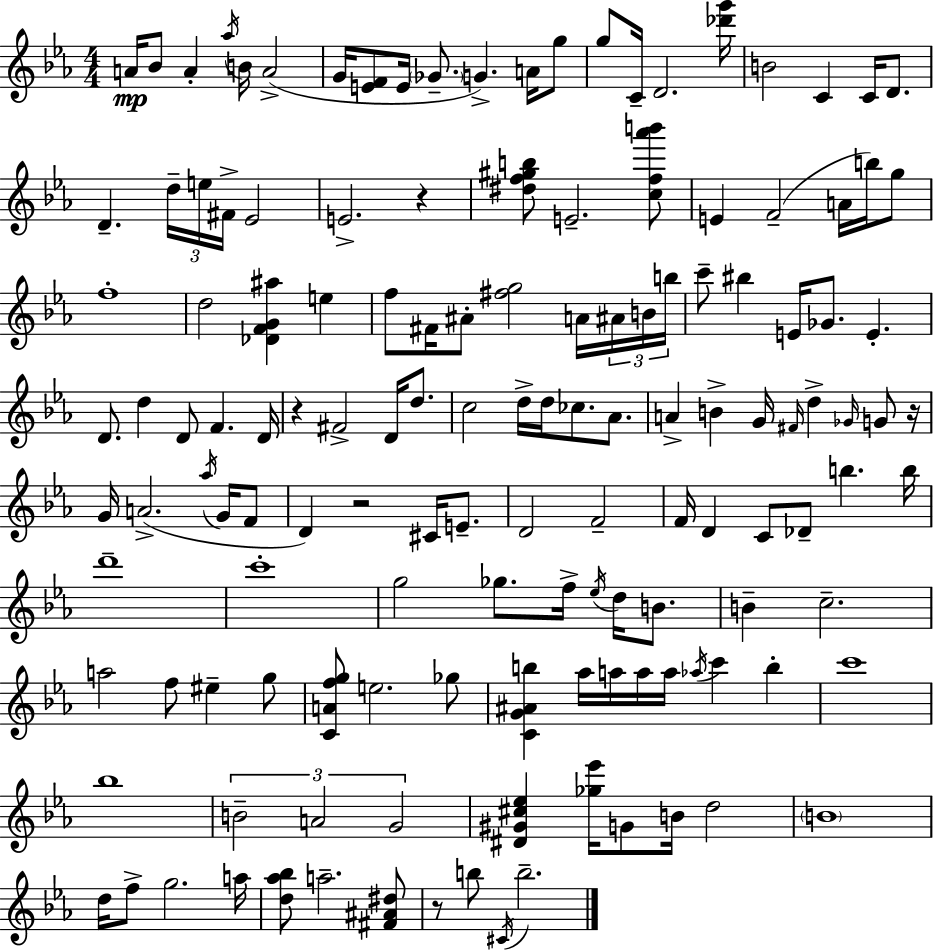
{
  \clef treble
  \numericTimeSignature
  \time 4/4
  \key ees \major
  a'16\mp bes'8 a'4-. \acciaccatura { aes''16 } b'16 a'2->( | g'16 <e' f'>8 e'16 \parenthesize ges'8.-- g'4.->) a'16 g''8 | g''8 c'16-- d'2. <des''' g'''>16 | b'2 c'4 c'16 d'8. | \break d'4.-- \tuplet 3/2 { d''16-- e''16 fis'16-> } ees'2 | e'2.-> r4 | <dis'' f'' gis'' b''>8 e'2.-- <c'' f'' aes''' b'''>8 | e'4 f'2--( a'16 b''16) g''8 | \break f''1-. | d''2 <des' f' g' ais''>4 e''4 | f''8 fis'16 ais'8-. <fis'' g''>2 a'16 \tuplet 3/2 { ais'16 b'16 b''16 } | c'''8-- bis''4 e'16 ges'8. e'4.-. | \break d'8. d''4 d'8 f'4. d'16 | r4 fis'2-> d'16 d''8. | c''2 d''16-> d''16 ces''8. aes'8. | a'4-> b'4-> g'16 \grace { fis'16 } d''4-> \grace { ges'16 } g'8 r16 | \break g'16 a'2.->( \acciaccatura { aes''16 } g'16 f'8 | d'4) r2 cis'16 e'8.-- | d'2 f'2-- | f'16 d'4 c'8 des'8-- b''4. b''16 | \break d'''1-- | c'''1-. | g''2 ges''8. f''16-> \acciaccatura { ees''16 } d''16 b'8. | b'4-- c''2.-- | \break a''2 f''8 eis''4-- g''8 | <c' a' f'' g''>8 e''2. ges''8 | <c' g' ais' b''>4 aes''16 a''16 a''16 a''16 \acciaccatura { aes''16 } c'''4 b''4-. | c'''1 | \break bes''1 | \tuplet 3/2 { b'2-- a'2 g'2 } | <dis' gis' cis'' ees''>4 <ges'' ees'''>16 g'8 b'16 d''2 | \parenthesize b'1 | \break d''16 f''8-> g''2. a''16 | <d'' aes'' bes''>8 a''2.-- <fis' ais' dis''>8 | r8 b''8 \acciaccatura { cis'16 } b''2.-- | \bar "|."
}